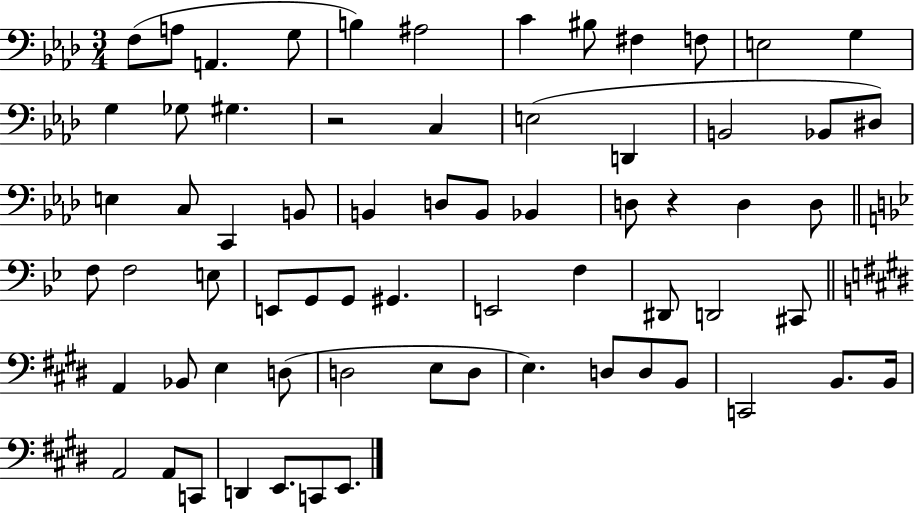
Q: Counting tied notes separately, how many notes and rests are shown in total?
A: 67